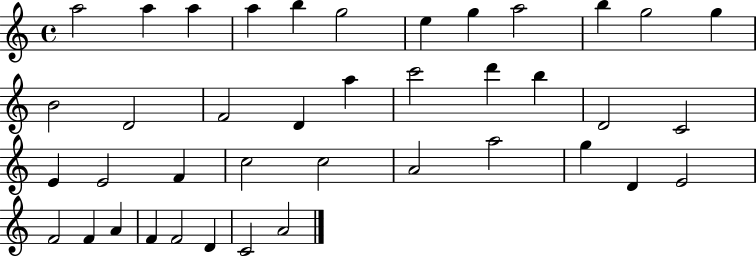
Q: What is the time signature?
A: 4/4